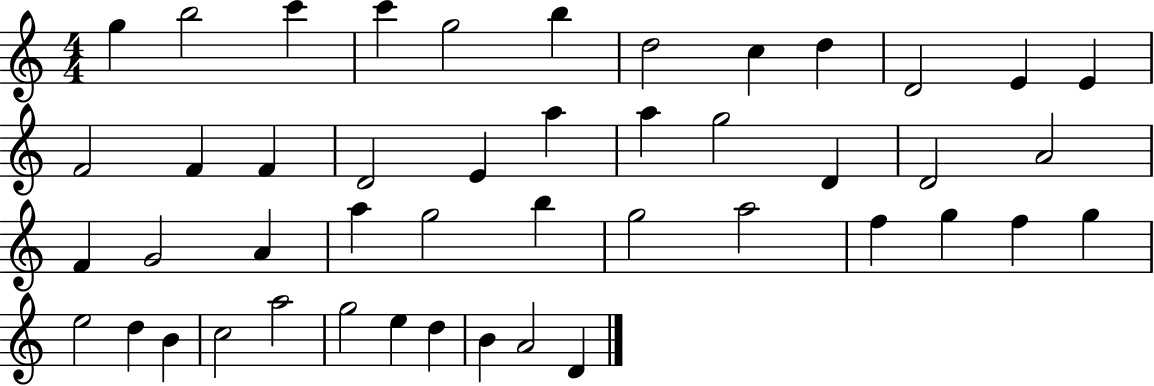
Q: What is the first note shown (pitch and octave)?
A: G5